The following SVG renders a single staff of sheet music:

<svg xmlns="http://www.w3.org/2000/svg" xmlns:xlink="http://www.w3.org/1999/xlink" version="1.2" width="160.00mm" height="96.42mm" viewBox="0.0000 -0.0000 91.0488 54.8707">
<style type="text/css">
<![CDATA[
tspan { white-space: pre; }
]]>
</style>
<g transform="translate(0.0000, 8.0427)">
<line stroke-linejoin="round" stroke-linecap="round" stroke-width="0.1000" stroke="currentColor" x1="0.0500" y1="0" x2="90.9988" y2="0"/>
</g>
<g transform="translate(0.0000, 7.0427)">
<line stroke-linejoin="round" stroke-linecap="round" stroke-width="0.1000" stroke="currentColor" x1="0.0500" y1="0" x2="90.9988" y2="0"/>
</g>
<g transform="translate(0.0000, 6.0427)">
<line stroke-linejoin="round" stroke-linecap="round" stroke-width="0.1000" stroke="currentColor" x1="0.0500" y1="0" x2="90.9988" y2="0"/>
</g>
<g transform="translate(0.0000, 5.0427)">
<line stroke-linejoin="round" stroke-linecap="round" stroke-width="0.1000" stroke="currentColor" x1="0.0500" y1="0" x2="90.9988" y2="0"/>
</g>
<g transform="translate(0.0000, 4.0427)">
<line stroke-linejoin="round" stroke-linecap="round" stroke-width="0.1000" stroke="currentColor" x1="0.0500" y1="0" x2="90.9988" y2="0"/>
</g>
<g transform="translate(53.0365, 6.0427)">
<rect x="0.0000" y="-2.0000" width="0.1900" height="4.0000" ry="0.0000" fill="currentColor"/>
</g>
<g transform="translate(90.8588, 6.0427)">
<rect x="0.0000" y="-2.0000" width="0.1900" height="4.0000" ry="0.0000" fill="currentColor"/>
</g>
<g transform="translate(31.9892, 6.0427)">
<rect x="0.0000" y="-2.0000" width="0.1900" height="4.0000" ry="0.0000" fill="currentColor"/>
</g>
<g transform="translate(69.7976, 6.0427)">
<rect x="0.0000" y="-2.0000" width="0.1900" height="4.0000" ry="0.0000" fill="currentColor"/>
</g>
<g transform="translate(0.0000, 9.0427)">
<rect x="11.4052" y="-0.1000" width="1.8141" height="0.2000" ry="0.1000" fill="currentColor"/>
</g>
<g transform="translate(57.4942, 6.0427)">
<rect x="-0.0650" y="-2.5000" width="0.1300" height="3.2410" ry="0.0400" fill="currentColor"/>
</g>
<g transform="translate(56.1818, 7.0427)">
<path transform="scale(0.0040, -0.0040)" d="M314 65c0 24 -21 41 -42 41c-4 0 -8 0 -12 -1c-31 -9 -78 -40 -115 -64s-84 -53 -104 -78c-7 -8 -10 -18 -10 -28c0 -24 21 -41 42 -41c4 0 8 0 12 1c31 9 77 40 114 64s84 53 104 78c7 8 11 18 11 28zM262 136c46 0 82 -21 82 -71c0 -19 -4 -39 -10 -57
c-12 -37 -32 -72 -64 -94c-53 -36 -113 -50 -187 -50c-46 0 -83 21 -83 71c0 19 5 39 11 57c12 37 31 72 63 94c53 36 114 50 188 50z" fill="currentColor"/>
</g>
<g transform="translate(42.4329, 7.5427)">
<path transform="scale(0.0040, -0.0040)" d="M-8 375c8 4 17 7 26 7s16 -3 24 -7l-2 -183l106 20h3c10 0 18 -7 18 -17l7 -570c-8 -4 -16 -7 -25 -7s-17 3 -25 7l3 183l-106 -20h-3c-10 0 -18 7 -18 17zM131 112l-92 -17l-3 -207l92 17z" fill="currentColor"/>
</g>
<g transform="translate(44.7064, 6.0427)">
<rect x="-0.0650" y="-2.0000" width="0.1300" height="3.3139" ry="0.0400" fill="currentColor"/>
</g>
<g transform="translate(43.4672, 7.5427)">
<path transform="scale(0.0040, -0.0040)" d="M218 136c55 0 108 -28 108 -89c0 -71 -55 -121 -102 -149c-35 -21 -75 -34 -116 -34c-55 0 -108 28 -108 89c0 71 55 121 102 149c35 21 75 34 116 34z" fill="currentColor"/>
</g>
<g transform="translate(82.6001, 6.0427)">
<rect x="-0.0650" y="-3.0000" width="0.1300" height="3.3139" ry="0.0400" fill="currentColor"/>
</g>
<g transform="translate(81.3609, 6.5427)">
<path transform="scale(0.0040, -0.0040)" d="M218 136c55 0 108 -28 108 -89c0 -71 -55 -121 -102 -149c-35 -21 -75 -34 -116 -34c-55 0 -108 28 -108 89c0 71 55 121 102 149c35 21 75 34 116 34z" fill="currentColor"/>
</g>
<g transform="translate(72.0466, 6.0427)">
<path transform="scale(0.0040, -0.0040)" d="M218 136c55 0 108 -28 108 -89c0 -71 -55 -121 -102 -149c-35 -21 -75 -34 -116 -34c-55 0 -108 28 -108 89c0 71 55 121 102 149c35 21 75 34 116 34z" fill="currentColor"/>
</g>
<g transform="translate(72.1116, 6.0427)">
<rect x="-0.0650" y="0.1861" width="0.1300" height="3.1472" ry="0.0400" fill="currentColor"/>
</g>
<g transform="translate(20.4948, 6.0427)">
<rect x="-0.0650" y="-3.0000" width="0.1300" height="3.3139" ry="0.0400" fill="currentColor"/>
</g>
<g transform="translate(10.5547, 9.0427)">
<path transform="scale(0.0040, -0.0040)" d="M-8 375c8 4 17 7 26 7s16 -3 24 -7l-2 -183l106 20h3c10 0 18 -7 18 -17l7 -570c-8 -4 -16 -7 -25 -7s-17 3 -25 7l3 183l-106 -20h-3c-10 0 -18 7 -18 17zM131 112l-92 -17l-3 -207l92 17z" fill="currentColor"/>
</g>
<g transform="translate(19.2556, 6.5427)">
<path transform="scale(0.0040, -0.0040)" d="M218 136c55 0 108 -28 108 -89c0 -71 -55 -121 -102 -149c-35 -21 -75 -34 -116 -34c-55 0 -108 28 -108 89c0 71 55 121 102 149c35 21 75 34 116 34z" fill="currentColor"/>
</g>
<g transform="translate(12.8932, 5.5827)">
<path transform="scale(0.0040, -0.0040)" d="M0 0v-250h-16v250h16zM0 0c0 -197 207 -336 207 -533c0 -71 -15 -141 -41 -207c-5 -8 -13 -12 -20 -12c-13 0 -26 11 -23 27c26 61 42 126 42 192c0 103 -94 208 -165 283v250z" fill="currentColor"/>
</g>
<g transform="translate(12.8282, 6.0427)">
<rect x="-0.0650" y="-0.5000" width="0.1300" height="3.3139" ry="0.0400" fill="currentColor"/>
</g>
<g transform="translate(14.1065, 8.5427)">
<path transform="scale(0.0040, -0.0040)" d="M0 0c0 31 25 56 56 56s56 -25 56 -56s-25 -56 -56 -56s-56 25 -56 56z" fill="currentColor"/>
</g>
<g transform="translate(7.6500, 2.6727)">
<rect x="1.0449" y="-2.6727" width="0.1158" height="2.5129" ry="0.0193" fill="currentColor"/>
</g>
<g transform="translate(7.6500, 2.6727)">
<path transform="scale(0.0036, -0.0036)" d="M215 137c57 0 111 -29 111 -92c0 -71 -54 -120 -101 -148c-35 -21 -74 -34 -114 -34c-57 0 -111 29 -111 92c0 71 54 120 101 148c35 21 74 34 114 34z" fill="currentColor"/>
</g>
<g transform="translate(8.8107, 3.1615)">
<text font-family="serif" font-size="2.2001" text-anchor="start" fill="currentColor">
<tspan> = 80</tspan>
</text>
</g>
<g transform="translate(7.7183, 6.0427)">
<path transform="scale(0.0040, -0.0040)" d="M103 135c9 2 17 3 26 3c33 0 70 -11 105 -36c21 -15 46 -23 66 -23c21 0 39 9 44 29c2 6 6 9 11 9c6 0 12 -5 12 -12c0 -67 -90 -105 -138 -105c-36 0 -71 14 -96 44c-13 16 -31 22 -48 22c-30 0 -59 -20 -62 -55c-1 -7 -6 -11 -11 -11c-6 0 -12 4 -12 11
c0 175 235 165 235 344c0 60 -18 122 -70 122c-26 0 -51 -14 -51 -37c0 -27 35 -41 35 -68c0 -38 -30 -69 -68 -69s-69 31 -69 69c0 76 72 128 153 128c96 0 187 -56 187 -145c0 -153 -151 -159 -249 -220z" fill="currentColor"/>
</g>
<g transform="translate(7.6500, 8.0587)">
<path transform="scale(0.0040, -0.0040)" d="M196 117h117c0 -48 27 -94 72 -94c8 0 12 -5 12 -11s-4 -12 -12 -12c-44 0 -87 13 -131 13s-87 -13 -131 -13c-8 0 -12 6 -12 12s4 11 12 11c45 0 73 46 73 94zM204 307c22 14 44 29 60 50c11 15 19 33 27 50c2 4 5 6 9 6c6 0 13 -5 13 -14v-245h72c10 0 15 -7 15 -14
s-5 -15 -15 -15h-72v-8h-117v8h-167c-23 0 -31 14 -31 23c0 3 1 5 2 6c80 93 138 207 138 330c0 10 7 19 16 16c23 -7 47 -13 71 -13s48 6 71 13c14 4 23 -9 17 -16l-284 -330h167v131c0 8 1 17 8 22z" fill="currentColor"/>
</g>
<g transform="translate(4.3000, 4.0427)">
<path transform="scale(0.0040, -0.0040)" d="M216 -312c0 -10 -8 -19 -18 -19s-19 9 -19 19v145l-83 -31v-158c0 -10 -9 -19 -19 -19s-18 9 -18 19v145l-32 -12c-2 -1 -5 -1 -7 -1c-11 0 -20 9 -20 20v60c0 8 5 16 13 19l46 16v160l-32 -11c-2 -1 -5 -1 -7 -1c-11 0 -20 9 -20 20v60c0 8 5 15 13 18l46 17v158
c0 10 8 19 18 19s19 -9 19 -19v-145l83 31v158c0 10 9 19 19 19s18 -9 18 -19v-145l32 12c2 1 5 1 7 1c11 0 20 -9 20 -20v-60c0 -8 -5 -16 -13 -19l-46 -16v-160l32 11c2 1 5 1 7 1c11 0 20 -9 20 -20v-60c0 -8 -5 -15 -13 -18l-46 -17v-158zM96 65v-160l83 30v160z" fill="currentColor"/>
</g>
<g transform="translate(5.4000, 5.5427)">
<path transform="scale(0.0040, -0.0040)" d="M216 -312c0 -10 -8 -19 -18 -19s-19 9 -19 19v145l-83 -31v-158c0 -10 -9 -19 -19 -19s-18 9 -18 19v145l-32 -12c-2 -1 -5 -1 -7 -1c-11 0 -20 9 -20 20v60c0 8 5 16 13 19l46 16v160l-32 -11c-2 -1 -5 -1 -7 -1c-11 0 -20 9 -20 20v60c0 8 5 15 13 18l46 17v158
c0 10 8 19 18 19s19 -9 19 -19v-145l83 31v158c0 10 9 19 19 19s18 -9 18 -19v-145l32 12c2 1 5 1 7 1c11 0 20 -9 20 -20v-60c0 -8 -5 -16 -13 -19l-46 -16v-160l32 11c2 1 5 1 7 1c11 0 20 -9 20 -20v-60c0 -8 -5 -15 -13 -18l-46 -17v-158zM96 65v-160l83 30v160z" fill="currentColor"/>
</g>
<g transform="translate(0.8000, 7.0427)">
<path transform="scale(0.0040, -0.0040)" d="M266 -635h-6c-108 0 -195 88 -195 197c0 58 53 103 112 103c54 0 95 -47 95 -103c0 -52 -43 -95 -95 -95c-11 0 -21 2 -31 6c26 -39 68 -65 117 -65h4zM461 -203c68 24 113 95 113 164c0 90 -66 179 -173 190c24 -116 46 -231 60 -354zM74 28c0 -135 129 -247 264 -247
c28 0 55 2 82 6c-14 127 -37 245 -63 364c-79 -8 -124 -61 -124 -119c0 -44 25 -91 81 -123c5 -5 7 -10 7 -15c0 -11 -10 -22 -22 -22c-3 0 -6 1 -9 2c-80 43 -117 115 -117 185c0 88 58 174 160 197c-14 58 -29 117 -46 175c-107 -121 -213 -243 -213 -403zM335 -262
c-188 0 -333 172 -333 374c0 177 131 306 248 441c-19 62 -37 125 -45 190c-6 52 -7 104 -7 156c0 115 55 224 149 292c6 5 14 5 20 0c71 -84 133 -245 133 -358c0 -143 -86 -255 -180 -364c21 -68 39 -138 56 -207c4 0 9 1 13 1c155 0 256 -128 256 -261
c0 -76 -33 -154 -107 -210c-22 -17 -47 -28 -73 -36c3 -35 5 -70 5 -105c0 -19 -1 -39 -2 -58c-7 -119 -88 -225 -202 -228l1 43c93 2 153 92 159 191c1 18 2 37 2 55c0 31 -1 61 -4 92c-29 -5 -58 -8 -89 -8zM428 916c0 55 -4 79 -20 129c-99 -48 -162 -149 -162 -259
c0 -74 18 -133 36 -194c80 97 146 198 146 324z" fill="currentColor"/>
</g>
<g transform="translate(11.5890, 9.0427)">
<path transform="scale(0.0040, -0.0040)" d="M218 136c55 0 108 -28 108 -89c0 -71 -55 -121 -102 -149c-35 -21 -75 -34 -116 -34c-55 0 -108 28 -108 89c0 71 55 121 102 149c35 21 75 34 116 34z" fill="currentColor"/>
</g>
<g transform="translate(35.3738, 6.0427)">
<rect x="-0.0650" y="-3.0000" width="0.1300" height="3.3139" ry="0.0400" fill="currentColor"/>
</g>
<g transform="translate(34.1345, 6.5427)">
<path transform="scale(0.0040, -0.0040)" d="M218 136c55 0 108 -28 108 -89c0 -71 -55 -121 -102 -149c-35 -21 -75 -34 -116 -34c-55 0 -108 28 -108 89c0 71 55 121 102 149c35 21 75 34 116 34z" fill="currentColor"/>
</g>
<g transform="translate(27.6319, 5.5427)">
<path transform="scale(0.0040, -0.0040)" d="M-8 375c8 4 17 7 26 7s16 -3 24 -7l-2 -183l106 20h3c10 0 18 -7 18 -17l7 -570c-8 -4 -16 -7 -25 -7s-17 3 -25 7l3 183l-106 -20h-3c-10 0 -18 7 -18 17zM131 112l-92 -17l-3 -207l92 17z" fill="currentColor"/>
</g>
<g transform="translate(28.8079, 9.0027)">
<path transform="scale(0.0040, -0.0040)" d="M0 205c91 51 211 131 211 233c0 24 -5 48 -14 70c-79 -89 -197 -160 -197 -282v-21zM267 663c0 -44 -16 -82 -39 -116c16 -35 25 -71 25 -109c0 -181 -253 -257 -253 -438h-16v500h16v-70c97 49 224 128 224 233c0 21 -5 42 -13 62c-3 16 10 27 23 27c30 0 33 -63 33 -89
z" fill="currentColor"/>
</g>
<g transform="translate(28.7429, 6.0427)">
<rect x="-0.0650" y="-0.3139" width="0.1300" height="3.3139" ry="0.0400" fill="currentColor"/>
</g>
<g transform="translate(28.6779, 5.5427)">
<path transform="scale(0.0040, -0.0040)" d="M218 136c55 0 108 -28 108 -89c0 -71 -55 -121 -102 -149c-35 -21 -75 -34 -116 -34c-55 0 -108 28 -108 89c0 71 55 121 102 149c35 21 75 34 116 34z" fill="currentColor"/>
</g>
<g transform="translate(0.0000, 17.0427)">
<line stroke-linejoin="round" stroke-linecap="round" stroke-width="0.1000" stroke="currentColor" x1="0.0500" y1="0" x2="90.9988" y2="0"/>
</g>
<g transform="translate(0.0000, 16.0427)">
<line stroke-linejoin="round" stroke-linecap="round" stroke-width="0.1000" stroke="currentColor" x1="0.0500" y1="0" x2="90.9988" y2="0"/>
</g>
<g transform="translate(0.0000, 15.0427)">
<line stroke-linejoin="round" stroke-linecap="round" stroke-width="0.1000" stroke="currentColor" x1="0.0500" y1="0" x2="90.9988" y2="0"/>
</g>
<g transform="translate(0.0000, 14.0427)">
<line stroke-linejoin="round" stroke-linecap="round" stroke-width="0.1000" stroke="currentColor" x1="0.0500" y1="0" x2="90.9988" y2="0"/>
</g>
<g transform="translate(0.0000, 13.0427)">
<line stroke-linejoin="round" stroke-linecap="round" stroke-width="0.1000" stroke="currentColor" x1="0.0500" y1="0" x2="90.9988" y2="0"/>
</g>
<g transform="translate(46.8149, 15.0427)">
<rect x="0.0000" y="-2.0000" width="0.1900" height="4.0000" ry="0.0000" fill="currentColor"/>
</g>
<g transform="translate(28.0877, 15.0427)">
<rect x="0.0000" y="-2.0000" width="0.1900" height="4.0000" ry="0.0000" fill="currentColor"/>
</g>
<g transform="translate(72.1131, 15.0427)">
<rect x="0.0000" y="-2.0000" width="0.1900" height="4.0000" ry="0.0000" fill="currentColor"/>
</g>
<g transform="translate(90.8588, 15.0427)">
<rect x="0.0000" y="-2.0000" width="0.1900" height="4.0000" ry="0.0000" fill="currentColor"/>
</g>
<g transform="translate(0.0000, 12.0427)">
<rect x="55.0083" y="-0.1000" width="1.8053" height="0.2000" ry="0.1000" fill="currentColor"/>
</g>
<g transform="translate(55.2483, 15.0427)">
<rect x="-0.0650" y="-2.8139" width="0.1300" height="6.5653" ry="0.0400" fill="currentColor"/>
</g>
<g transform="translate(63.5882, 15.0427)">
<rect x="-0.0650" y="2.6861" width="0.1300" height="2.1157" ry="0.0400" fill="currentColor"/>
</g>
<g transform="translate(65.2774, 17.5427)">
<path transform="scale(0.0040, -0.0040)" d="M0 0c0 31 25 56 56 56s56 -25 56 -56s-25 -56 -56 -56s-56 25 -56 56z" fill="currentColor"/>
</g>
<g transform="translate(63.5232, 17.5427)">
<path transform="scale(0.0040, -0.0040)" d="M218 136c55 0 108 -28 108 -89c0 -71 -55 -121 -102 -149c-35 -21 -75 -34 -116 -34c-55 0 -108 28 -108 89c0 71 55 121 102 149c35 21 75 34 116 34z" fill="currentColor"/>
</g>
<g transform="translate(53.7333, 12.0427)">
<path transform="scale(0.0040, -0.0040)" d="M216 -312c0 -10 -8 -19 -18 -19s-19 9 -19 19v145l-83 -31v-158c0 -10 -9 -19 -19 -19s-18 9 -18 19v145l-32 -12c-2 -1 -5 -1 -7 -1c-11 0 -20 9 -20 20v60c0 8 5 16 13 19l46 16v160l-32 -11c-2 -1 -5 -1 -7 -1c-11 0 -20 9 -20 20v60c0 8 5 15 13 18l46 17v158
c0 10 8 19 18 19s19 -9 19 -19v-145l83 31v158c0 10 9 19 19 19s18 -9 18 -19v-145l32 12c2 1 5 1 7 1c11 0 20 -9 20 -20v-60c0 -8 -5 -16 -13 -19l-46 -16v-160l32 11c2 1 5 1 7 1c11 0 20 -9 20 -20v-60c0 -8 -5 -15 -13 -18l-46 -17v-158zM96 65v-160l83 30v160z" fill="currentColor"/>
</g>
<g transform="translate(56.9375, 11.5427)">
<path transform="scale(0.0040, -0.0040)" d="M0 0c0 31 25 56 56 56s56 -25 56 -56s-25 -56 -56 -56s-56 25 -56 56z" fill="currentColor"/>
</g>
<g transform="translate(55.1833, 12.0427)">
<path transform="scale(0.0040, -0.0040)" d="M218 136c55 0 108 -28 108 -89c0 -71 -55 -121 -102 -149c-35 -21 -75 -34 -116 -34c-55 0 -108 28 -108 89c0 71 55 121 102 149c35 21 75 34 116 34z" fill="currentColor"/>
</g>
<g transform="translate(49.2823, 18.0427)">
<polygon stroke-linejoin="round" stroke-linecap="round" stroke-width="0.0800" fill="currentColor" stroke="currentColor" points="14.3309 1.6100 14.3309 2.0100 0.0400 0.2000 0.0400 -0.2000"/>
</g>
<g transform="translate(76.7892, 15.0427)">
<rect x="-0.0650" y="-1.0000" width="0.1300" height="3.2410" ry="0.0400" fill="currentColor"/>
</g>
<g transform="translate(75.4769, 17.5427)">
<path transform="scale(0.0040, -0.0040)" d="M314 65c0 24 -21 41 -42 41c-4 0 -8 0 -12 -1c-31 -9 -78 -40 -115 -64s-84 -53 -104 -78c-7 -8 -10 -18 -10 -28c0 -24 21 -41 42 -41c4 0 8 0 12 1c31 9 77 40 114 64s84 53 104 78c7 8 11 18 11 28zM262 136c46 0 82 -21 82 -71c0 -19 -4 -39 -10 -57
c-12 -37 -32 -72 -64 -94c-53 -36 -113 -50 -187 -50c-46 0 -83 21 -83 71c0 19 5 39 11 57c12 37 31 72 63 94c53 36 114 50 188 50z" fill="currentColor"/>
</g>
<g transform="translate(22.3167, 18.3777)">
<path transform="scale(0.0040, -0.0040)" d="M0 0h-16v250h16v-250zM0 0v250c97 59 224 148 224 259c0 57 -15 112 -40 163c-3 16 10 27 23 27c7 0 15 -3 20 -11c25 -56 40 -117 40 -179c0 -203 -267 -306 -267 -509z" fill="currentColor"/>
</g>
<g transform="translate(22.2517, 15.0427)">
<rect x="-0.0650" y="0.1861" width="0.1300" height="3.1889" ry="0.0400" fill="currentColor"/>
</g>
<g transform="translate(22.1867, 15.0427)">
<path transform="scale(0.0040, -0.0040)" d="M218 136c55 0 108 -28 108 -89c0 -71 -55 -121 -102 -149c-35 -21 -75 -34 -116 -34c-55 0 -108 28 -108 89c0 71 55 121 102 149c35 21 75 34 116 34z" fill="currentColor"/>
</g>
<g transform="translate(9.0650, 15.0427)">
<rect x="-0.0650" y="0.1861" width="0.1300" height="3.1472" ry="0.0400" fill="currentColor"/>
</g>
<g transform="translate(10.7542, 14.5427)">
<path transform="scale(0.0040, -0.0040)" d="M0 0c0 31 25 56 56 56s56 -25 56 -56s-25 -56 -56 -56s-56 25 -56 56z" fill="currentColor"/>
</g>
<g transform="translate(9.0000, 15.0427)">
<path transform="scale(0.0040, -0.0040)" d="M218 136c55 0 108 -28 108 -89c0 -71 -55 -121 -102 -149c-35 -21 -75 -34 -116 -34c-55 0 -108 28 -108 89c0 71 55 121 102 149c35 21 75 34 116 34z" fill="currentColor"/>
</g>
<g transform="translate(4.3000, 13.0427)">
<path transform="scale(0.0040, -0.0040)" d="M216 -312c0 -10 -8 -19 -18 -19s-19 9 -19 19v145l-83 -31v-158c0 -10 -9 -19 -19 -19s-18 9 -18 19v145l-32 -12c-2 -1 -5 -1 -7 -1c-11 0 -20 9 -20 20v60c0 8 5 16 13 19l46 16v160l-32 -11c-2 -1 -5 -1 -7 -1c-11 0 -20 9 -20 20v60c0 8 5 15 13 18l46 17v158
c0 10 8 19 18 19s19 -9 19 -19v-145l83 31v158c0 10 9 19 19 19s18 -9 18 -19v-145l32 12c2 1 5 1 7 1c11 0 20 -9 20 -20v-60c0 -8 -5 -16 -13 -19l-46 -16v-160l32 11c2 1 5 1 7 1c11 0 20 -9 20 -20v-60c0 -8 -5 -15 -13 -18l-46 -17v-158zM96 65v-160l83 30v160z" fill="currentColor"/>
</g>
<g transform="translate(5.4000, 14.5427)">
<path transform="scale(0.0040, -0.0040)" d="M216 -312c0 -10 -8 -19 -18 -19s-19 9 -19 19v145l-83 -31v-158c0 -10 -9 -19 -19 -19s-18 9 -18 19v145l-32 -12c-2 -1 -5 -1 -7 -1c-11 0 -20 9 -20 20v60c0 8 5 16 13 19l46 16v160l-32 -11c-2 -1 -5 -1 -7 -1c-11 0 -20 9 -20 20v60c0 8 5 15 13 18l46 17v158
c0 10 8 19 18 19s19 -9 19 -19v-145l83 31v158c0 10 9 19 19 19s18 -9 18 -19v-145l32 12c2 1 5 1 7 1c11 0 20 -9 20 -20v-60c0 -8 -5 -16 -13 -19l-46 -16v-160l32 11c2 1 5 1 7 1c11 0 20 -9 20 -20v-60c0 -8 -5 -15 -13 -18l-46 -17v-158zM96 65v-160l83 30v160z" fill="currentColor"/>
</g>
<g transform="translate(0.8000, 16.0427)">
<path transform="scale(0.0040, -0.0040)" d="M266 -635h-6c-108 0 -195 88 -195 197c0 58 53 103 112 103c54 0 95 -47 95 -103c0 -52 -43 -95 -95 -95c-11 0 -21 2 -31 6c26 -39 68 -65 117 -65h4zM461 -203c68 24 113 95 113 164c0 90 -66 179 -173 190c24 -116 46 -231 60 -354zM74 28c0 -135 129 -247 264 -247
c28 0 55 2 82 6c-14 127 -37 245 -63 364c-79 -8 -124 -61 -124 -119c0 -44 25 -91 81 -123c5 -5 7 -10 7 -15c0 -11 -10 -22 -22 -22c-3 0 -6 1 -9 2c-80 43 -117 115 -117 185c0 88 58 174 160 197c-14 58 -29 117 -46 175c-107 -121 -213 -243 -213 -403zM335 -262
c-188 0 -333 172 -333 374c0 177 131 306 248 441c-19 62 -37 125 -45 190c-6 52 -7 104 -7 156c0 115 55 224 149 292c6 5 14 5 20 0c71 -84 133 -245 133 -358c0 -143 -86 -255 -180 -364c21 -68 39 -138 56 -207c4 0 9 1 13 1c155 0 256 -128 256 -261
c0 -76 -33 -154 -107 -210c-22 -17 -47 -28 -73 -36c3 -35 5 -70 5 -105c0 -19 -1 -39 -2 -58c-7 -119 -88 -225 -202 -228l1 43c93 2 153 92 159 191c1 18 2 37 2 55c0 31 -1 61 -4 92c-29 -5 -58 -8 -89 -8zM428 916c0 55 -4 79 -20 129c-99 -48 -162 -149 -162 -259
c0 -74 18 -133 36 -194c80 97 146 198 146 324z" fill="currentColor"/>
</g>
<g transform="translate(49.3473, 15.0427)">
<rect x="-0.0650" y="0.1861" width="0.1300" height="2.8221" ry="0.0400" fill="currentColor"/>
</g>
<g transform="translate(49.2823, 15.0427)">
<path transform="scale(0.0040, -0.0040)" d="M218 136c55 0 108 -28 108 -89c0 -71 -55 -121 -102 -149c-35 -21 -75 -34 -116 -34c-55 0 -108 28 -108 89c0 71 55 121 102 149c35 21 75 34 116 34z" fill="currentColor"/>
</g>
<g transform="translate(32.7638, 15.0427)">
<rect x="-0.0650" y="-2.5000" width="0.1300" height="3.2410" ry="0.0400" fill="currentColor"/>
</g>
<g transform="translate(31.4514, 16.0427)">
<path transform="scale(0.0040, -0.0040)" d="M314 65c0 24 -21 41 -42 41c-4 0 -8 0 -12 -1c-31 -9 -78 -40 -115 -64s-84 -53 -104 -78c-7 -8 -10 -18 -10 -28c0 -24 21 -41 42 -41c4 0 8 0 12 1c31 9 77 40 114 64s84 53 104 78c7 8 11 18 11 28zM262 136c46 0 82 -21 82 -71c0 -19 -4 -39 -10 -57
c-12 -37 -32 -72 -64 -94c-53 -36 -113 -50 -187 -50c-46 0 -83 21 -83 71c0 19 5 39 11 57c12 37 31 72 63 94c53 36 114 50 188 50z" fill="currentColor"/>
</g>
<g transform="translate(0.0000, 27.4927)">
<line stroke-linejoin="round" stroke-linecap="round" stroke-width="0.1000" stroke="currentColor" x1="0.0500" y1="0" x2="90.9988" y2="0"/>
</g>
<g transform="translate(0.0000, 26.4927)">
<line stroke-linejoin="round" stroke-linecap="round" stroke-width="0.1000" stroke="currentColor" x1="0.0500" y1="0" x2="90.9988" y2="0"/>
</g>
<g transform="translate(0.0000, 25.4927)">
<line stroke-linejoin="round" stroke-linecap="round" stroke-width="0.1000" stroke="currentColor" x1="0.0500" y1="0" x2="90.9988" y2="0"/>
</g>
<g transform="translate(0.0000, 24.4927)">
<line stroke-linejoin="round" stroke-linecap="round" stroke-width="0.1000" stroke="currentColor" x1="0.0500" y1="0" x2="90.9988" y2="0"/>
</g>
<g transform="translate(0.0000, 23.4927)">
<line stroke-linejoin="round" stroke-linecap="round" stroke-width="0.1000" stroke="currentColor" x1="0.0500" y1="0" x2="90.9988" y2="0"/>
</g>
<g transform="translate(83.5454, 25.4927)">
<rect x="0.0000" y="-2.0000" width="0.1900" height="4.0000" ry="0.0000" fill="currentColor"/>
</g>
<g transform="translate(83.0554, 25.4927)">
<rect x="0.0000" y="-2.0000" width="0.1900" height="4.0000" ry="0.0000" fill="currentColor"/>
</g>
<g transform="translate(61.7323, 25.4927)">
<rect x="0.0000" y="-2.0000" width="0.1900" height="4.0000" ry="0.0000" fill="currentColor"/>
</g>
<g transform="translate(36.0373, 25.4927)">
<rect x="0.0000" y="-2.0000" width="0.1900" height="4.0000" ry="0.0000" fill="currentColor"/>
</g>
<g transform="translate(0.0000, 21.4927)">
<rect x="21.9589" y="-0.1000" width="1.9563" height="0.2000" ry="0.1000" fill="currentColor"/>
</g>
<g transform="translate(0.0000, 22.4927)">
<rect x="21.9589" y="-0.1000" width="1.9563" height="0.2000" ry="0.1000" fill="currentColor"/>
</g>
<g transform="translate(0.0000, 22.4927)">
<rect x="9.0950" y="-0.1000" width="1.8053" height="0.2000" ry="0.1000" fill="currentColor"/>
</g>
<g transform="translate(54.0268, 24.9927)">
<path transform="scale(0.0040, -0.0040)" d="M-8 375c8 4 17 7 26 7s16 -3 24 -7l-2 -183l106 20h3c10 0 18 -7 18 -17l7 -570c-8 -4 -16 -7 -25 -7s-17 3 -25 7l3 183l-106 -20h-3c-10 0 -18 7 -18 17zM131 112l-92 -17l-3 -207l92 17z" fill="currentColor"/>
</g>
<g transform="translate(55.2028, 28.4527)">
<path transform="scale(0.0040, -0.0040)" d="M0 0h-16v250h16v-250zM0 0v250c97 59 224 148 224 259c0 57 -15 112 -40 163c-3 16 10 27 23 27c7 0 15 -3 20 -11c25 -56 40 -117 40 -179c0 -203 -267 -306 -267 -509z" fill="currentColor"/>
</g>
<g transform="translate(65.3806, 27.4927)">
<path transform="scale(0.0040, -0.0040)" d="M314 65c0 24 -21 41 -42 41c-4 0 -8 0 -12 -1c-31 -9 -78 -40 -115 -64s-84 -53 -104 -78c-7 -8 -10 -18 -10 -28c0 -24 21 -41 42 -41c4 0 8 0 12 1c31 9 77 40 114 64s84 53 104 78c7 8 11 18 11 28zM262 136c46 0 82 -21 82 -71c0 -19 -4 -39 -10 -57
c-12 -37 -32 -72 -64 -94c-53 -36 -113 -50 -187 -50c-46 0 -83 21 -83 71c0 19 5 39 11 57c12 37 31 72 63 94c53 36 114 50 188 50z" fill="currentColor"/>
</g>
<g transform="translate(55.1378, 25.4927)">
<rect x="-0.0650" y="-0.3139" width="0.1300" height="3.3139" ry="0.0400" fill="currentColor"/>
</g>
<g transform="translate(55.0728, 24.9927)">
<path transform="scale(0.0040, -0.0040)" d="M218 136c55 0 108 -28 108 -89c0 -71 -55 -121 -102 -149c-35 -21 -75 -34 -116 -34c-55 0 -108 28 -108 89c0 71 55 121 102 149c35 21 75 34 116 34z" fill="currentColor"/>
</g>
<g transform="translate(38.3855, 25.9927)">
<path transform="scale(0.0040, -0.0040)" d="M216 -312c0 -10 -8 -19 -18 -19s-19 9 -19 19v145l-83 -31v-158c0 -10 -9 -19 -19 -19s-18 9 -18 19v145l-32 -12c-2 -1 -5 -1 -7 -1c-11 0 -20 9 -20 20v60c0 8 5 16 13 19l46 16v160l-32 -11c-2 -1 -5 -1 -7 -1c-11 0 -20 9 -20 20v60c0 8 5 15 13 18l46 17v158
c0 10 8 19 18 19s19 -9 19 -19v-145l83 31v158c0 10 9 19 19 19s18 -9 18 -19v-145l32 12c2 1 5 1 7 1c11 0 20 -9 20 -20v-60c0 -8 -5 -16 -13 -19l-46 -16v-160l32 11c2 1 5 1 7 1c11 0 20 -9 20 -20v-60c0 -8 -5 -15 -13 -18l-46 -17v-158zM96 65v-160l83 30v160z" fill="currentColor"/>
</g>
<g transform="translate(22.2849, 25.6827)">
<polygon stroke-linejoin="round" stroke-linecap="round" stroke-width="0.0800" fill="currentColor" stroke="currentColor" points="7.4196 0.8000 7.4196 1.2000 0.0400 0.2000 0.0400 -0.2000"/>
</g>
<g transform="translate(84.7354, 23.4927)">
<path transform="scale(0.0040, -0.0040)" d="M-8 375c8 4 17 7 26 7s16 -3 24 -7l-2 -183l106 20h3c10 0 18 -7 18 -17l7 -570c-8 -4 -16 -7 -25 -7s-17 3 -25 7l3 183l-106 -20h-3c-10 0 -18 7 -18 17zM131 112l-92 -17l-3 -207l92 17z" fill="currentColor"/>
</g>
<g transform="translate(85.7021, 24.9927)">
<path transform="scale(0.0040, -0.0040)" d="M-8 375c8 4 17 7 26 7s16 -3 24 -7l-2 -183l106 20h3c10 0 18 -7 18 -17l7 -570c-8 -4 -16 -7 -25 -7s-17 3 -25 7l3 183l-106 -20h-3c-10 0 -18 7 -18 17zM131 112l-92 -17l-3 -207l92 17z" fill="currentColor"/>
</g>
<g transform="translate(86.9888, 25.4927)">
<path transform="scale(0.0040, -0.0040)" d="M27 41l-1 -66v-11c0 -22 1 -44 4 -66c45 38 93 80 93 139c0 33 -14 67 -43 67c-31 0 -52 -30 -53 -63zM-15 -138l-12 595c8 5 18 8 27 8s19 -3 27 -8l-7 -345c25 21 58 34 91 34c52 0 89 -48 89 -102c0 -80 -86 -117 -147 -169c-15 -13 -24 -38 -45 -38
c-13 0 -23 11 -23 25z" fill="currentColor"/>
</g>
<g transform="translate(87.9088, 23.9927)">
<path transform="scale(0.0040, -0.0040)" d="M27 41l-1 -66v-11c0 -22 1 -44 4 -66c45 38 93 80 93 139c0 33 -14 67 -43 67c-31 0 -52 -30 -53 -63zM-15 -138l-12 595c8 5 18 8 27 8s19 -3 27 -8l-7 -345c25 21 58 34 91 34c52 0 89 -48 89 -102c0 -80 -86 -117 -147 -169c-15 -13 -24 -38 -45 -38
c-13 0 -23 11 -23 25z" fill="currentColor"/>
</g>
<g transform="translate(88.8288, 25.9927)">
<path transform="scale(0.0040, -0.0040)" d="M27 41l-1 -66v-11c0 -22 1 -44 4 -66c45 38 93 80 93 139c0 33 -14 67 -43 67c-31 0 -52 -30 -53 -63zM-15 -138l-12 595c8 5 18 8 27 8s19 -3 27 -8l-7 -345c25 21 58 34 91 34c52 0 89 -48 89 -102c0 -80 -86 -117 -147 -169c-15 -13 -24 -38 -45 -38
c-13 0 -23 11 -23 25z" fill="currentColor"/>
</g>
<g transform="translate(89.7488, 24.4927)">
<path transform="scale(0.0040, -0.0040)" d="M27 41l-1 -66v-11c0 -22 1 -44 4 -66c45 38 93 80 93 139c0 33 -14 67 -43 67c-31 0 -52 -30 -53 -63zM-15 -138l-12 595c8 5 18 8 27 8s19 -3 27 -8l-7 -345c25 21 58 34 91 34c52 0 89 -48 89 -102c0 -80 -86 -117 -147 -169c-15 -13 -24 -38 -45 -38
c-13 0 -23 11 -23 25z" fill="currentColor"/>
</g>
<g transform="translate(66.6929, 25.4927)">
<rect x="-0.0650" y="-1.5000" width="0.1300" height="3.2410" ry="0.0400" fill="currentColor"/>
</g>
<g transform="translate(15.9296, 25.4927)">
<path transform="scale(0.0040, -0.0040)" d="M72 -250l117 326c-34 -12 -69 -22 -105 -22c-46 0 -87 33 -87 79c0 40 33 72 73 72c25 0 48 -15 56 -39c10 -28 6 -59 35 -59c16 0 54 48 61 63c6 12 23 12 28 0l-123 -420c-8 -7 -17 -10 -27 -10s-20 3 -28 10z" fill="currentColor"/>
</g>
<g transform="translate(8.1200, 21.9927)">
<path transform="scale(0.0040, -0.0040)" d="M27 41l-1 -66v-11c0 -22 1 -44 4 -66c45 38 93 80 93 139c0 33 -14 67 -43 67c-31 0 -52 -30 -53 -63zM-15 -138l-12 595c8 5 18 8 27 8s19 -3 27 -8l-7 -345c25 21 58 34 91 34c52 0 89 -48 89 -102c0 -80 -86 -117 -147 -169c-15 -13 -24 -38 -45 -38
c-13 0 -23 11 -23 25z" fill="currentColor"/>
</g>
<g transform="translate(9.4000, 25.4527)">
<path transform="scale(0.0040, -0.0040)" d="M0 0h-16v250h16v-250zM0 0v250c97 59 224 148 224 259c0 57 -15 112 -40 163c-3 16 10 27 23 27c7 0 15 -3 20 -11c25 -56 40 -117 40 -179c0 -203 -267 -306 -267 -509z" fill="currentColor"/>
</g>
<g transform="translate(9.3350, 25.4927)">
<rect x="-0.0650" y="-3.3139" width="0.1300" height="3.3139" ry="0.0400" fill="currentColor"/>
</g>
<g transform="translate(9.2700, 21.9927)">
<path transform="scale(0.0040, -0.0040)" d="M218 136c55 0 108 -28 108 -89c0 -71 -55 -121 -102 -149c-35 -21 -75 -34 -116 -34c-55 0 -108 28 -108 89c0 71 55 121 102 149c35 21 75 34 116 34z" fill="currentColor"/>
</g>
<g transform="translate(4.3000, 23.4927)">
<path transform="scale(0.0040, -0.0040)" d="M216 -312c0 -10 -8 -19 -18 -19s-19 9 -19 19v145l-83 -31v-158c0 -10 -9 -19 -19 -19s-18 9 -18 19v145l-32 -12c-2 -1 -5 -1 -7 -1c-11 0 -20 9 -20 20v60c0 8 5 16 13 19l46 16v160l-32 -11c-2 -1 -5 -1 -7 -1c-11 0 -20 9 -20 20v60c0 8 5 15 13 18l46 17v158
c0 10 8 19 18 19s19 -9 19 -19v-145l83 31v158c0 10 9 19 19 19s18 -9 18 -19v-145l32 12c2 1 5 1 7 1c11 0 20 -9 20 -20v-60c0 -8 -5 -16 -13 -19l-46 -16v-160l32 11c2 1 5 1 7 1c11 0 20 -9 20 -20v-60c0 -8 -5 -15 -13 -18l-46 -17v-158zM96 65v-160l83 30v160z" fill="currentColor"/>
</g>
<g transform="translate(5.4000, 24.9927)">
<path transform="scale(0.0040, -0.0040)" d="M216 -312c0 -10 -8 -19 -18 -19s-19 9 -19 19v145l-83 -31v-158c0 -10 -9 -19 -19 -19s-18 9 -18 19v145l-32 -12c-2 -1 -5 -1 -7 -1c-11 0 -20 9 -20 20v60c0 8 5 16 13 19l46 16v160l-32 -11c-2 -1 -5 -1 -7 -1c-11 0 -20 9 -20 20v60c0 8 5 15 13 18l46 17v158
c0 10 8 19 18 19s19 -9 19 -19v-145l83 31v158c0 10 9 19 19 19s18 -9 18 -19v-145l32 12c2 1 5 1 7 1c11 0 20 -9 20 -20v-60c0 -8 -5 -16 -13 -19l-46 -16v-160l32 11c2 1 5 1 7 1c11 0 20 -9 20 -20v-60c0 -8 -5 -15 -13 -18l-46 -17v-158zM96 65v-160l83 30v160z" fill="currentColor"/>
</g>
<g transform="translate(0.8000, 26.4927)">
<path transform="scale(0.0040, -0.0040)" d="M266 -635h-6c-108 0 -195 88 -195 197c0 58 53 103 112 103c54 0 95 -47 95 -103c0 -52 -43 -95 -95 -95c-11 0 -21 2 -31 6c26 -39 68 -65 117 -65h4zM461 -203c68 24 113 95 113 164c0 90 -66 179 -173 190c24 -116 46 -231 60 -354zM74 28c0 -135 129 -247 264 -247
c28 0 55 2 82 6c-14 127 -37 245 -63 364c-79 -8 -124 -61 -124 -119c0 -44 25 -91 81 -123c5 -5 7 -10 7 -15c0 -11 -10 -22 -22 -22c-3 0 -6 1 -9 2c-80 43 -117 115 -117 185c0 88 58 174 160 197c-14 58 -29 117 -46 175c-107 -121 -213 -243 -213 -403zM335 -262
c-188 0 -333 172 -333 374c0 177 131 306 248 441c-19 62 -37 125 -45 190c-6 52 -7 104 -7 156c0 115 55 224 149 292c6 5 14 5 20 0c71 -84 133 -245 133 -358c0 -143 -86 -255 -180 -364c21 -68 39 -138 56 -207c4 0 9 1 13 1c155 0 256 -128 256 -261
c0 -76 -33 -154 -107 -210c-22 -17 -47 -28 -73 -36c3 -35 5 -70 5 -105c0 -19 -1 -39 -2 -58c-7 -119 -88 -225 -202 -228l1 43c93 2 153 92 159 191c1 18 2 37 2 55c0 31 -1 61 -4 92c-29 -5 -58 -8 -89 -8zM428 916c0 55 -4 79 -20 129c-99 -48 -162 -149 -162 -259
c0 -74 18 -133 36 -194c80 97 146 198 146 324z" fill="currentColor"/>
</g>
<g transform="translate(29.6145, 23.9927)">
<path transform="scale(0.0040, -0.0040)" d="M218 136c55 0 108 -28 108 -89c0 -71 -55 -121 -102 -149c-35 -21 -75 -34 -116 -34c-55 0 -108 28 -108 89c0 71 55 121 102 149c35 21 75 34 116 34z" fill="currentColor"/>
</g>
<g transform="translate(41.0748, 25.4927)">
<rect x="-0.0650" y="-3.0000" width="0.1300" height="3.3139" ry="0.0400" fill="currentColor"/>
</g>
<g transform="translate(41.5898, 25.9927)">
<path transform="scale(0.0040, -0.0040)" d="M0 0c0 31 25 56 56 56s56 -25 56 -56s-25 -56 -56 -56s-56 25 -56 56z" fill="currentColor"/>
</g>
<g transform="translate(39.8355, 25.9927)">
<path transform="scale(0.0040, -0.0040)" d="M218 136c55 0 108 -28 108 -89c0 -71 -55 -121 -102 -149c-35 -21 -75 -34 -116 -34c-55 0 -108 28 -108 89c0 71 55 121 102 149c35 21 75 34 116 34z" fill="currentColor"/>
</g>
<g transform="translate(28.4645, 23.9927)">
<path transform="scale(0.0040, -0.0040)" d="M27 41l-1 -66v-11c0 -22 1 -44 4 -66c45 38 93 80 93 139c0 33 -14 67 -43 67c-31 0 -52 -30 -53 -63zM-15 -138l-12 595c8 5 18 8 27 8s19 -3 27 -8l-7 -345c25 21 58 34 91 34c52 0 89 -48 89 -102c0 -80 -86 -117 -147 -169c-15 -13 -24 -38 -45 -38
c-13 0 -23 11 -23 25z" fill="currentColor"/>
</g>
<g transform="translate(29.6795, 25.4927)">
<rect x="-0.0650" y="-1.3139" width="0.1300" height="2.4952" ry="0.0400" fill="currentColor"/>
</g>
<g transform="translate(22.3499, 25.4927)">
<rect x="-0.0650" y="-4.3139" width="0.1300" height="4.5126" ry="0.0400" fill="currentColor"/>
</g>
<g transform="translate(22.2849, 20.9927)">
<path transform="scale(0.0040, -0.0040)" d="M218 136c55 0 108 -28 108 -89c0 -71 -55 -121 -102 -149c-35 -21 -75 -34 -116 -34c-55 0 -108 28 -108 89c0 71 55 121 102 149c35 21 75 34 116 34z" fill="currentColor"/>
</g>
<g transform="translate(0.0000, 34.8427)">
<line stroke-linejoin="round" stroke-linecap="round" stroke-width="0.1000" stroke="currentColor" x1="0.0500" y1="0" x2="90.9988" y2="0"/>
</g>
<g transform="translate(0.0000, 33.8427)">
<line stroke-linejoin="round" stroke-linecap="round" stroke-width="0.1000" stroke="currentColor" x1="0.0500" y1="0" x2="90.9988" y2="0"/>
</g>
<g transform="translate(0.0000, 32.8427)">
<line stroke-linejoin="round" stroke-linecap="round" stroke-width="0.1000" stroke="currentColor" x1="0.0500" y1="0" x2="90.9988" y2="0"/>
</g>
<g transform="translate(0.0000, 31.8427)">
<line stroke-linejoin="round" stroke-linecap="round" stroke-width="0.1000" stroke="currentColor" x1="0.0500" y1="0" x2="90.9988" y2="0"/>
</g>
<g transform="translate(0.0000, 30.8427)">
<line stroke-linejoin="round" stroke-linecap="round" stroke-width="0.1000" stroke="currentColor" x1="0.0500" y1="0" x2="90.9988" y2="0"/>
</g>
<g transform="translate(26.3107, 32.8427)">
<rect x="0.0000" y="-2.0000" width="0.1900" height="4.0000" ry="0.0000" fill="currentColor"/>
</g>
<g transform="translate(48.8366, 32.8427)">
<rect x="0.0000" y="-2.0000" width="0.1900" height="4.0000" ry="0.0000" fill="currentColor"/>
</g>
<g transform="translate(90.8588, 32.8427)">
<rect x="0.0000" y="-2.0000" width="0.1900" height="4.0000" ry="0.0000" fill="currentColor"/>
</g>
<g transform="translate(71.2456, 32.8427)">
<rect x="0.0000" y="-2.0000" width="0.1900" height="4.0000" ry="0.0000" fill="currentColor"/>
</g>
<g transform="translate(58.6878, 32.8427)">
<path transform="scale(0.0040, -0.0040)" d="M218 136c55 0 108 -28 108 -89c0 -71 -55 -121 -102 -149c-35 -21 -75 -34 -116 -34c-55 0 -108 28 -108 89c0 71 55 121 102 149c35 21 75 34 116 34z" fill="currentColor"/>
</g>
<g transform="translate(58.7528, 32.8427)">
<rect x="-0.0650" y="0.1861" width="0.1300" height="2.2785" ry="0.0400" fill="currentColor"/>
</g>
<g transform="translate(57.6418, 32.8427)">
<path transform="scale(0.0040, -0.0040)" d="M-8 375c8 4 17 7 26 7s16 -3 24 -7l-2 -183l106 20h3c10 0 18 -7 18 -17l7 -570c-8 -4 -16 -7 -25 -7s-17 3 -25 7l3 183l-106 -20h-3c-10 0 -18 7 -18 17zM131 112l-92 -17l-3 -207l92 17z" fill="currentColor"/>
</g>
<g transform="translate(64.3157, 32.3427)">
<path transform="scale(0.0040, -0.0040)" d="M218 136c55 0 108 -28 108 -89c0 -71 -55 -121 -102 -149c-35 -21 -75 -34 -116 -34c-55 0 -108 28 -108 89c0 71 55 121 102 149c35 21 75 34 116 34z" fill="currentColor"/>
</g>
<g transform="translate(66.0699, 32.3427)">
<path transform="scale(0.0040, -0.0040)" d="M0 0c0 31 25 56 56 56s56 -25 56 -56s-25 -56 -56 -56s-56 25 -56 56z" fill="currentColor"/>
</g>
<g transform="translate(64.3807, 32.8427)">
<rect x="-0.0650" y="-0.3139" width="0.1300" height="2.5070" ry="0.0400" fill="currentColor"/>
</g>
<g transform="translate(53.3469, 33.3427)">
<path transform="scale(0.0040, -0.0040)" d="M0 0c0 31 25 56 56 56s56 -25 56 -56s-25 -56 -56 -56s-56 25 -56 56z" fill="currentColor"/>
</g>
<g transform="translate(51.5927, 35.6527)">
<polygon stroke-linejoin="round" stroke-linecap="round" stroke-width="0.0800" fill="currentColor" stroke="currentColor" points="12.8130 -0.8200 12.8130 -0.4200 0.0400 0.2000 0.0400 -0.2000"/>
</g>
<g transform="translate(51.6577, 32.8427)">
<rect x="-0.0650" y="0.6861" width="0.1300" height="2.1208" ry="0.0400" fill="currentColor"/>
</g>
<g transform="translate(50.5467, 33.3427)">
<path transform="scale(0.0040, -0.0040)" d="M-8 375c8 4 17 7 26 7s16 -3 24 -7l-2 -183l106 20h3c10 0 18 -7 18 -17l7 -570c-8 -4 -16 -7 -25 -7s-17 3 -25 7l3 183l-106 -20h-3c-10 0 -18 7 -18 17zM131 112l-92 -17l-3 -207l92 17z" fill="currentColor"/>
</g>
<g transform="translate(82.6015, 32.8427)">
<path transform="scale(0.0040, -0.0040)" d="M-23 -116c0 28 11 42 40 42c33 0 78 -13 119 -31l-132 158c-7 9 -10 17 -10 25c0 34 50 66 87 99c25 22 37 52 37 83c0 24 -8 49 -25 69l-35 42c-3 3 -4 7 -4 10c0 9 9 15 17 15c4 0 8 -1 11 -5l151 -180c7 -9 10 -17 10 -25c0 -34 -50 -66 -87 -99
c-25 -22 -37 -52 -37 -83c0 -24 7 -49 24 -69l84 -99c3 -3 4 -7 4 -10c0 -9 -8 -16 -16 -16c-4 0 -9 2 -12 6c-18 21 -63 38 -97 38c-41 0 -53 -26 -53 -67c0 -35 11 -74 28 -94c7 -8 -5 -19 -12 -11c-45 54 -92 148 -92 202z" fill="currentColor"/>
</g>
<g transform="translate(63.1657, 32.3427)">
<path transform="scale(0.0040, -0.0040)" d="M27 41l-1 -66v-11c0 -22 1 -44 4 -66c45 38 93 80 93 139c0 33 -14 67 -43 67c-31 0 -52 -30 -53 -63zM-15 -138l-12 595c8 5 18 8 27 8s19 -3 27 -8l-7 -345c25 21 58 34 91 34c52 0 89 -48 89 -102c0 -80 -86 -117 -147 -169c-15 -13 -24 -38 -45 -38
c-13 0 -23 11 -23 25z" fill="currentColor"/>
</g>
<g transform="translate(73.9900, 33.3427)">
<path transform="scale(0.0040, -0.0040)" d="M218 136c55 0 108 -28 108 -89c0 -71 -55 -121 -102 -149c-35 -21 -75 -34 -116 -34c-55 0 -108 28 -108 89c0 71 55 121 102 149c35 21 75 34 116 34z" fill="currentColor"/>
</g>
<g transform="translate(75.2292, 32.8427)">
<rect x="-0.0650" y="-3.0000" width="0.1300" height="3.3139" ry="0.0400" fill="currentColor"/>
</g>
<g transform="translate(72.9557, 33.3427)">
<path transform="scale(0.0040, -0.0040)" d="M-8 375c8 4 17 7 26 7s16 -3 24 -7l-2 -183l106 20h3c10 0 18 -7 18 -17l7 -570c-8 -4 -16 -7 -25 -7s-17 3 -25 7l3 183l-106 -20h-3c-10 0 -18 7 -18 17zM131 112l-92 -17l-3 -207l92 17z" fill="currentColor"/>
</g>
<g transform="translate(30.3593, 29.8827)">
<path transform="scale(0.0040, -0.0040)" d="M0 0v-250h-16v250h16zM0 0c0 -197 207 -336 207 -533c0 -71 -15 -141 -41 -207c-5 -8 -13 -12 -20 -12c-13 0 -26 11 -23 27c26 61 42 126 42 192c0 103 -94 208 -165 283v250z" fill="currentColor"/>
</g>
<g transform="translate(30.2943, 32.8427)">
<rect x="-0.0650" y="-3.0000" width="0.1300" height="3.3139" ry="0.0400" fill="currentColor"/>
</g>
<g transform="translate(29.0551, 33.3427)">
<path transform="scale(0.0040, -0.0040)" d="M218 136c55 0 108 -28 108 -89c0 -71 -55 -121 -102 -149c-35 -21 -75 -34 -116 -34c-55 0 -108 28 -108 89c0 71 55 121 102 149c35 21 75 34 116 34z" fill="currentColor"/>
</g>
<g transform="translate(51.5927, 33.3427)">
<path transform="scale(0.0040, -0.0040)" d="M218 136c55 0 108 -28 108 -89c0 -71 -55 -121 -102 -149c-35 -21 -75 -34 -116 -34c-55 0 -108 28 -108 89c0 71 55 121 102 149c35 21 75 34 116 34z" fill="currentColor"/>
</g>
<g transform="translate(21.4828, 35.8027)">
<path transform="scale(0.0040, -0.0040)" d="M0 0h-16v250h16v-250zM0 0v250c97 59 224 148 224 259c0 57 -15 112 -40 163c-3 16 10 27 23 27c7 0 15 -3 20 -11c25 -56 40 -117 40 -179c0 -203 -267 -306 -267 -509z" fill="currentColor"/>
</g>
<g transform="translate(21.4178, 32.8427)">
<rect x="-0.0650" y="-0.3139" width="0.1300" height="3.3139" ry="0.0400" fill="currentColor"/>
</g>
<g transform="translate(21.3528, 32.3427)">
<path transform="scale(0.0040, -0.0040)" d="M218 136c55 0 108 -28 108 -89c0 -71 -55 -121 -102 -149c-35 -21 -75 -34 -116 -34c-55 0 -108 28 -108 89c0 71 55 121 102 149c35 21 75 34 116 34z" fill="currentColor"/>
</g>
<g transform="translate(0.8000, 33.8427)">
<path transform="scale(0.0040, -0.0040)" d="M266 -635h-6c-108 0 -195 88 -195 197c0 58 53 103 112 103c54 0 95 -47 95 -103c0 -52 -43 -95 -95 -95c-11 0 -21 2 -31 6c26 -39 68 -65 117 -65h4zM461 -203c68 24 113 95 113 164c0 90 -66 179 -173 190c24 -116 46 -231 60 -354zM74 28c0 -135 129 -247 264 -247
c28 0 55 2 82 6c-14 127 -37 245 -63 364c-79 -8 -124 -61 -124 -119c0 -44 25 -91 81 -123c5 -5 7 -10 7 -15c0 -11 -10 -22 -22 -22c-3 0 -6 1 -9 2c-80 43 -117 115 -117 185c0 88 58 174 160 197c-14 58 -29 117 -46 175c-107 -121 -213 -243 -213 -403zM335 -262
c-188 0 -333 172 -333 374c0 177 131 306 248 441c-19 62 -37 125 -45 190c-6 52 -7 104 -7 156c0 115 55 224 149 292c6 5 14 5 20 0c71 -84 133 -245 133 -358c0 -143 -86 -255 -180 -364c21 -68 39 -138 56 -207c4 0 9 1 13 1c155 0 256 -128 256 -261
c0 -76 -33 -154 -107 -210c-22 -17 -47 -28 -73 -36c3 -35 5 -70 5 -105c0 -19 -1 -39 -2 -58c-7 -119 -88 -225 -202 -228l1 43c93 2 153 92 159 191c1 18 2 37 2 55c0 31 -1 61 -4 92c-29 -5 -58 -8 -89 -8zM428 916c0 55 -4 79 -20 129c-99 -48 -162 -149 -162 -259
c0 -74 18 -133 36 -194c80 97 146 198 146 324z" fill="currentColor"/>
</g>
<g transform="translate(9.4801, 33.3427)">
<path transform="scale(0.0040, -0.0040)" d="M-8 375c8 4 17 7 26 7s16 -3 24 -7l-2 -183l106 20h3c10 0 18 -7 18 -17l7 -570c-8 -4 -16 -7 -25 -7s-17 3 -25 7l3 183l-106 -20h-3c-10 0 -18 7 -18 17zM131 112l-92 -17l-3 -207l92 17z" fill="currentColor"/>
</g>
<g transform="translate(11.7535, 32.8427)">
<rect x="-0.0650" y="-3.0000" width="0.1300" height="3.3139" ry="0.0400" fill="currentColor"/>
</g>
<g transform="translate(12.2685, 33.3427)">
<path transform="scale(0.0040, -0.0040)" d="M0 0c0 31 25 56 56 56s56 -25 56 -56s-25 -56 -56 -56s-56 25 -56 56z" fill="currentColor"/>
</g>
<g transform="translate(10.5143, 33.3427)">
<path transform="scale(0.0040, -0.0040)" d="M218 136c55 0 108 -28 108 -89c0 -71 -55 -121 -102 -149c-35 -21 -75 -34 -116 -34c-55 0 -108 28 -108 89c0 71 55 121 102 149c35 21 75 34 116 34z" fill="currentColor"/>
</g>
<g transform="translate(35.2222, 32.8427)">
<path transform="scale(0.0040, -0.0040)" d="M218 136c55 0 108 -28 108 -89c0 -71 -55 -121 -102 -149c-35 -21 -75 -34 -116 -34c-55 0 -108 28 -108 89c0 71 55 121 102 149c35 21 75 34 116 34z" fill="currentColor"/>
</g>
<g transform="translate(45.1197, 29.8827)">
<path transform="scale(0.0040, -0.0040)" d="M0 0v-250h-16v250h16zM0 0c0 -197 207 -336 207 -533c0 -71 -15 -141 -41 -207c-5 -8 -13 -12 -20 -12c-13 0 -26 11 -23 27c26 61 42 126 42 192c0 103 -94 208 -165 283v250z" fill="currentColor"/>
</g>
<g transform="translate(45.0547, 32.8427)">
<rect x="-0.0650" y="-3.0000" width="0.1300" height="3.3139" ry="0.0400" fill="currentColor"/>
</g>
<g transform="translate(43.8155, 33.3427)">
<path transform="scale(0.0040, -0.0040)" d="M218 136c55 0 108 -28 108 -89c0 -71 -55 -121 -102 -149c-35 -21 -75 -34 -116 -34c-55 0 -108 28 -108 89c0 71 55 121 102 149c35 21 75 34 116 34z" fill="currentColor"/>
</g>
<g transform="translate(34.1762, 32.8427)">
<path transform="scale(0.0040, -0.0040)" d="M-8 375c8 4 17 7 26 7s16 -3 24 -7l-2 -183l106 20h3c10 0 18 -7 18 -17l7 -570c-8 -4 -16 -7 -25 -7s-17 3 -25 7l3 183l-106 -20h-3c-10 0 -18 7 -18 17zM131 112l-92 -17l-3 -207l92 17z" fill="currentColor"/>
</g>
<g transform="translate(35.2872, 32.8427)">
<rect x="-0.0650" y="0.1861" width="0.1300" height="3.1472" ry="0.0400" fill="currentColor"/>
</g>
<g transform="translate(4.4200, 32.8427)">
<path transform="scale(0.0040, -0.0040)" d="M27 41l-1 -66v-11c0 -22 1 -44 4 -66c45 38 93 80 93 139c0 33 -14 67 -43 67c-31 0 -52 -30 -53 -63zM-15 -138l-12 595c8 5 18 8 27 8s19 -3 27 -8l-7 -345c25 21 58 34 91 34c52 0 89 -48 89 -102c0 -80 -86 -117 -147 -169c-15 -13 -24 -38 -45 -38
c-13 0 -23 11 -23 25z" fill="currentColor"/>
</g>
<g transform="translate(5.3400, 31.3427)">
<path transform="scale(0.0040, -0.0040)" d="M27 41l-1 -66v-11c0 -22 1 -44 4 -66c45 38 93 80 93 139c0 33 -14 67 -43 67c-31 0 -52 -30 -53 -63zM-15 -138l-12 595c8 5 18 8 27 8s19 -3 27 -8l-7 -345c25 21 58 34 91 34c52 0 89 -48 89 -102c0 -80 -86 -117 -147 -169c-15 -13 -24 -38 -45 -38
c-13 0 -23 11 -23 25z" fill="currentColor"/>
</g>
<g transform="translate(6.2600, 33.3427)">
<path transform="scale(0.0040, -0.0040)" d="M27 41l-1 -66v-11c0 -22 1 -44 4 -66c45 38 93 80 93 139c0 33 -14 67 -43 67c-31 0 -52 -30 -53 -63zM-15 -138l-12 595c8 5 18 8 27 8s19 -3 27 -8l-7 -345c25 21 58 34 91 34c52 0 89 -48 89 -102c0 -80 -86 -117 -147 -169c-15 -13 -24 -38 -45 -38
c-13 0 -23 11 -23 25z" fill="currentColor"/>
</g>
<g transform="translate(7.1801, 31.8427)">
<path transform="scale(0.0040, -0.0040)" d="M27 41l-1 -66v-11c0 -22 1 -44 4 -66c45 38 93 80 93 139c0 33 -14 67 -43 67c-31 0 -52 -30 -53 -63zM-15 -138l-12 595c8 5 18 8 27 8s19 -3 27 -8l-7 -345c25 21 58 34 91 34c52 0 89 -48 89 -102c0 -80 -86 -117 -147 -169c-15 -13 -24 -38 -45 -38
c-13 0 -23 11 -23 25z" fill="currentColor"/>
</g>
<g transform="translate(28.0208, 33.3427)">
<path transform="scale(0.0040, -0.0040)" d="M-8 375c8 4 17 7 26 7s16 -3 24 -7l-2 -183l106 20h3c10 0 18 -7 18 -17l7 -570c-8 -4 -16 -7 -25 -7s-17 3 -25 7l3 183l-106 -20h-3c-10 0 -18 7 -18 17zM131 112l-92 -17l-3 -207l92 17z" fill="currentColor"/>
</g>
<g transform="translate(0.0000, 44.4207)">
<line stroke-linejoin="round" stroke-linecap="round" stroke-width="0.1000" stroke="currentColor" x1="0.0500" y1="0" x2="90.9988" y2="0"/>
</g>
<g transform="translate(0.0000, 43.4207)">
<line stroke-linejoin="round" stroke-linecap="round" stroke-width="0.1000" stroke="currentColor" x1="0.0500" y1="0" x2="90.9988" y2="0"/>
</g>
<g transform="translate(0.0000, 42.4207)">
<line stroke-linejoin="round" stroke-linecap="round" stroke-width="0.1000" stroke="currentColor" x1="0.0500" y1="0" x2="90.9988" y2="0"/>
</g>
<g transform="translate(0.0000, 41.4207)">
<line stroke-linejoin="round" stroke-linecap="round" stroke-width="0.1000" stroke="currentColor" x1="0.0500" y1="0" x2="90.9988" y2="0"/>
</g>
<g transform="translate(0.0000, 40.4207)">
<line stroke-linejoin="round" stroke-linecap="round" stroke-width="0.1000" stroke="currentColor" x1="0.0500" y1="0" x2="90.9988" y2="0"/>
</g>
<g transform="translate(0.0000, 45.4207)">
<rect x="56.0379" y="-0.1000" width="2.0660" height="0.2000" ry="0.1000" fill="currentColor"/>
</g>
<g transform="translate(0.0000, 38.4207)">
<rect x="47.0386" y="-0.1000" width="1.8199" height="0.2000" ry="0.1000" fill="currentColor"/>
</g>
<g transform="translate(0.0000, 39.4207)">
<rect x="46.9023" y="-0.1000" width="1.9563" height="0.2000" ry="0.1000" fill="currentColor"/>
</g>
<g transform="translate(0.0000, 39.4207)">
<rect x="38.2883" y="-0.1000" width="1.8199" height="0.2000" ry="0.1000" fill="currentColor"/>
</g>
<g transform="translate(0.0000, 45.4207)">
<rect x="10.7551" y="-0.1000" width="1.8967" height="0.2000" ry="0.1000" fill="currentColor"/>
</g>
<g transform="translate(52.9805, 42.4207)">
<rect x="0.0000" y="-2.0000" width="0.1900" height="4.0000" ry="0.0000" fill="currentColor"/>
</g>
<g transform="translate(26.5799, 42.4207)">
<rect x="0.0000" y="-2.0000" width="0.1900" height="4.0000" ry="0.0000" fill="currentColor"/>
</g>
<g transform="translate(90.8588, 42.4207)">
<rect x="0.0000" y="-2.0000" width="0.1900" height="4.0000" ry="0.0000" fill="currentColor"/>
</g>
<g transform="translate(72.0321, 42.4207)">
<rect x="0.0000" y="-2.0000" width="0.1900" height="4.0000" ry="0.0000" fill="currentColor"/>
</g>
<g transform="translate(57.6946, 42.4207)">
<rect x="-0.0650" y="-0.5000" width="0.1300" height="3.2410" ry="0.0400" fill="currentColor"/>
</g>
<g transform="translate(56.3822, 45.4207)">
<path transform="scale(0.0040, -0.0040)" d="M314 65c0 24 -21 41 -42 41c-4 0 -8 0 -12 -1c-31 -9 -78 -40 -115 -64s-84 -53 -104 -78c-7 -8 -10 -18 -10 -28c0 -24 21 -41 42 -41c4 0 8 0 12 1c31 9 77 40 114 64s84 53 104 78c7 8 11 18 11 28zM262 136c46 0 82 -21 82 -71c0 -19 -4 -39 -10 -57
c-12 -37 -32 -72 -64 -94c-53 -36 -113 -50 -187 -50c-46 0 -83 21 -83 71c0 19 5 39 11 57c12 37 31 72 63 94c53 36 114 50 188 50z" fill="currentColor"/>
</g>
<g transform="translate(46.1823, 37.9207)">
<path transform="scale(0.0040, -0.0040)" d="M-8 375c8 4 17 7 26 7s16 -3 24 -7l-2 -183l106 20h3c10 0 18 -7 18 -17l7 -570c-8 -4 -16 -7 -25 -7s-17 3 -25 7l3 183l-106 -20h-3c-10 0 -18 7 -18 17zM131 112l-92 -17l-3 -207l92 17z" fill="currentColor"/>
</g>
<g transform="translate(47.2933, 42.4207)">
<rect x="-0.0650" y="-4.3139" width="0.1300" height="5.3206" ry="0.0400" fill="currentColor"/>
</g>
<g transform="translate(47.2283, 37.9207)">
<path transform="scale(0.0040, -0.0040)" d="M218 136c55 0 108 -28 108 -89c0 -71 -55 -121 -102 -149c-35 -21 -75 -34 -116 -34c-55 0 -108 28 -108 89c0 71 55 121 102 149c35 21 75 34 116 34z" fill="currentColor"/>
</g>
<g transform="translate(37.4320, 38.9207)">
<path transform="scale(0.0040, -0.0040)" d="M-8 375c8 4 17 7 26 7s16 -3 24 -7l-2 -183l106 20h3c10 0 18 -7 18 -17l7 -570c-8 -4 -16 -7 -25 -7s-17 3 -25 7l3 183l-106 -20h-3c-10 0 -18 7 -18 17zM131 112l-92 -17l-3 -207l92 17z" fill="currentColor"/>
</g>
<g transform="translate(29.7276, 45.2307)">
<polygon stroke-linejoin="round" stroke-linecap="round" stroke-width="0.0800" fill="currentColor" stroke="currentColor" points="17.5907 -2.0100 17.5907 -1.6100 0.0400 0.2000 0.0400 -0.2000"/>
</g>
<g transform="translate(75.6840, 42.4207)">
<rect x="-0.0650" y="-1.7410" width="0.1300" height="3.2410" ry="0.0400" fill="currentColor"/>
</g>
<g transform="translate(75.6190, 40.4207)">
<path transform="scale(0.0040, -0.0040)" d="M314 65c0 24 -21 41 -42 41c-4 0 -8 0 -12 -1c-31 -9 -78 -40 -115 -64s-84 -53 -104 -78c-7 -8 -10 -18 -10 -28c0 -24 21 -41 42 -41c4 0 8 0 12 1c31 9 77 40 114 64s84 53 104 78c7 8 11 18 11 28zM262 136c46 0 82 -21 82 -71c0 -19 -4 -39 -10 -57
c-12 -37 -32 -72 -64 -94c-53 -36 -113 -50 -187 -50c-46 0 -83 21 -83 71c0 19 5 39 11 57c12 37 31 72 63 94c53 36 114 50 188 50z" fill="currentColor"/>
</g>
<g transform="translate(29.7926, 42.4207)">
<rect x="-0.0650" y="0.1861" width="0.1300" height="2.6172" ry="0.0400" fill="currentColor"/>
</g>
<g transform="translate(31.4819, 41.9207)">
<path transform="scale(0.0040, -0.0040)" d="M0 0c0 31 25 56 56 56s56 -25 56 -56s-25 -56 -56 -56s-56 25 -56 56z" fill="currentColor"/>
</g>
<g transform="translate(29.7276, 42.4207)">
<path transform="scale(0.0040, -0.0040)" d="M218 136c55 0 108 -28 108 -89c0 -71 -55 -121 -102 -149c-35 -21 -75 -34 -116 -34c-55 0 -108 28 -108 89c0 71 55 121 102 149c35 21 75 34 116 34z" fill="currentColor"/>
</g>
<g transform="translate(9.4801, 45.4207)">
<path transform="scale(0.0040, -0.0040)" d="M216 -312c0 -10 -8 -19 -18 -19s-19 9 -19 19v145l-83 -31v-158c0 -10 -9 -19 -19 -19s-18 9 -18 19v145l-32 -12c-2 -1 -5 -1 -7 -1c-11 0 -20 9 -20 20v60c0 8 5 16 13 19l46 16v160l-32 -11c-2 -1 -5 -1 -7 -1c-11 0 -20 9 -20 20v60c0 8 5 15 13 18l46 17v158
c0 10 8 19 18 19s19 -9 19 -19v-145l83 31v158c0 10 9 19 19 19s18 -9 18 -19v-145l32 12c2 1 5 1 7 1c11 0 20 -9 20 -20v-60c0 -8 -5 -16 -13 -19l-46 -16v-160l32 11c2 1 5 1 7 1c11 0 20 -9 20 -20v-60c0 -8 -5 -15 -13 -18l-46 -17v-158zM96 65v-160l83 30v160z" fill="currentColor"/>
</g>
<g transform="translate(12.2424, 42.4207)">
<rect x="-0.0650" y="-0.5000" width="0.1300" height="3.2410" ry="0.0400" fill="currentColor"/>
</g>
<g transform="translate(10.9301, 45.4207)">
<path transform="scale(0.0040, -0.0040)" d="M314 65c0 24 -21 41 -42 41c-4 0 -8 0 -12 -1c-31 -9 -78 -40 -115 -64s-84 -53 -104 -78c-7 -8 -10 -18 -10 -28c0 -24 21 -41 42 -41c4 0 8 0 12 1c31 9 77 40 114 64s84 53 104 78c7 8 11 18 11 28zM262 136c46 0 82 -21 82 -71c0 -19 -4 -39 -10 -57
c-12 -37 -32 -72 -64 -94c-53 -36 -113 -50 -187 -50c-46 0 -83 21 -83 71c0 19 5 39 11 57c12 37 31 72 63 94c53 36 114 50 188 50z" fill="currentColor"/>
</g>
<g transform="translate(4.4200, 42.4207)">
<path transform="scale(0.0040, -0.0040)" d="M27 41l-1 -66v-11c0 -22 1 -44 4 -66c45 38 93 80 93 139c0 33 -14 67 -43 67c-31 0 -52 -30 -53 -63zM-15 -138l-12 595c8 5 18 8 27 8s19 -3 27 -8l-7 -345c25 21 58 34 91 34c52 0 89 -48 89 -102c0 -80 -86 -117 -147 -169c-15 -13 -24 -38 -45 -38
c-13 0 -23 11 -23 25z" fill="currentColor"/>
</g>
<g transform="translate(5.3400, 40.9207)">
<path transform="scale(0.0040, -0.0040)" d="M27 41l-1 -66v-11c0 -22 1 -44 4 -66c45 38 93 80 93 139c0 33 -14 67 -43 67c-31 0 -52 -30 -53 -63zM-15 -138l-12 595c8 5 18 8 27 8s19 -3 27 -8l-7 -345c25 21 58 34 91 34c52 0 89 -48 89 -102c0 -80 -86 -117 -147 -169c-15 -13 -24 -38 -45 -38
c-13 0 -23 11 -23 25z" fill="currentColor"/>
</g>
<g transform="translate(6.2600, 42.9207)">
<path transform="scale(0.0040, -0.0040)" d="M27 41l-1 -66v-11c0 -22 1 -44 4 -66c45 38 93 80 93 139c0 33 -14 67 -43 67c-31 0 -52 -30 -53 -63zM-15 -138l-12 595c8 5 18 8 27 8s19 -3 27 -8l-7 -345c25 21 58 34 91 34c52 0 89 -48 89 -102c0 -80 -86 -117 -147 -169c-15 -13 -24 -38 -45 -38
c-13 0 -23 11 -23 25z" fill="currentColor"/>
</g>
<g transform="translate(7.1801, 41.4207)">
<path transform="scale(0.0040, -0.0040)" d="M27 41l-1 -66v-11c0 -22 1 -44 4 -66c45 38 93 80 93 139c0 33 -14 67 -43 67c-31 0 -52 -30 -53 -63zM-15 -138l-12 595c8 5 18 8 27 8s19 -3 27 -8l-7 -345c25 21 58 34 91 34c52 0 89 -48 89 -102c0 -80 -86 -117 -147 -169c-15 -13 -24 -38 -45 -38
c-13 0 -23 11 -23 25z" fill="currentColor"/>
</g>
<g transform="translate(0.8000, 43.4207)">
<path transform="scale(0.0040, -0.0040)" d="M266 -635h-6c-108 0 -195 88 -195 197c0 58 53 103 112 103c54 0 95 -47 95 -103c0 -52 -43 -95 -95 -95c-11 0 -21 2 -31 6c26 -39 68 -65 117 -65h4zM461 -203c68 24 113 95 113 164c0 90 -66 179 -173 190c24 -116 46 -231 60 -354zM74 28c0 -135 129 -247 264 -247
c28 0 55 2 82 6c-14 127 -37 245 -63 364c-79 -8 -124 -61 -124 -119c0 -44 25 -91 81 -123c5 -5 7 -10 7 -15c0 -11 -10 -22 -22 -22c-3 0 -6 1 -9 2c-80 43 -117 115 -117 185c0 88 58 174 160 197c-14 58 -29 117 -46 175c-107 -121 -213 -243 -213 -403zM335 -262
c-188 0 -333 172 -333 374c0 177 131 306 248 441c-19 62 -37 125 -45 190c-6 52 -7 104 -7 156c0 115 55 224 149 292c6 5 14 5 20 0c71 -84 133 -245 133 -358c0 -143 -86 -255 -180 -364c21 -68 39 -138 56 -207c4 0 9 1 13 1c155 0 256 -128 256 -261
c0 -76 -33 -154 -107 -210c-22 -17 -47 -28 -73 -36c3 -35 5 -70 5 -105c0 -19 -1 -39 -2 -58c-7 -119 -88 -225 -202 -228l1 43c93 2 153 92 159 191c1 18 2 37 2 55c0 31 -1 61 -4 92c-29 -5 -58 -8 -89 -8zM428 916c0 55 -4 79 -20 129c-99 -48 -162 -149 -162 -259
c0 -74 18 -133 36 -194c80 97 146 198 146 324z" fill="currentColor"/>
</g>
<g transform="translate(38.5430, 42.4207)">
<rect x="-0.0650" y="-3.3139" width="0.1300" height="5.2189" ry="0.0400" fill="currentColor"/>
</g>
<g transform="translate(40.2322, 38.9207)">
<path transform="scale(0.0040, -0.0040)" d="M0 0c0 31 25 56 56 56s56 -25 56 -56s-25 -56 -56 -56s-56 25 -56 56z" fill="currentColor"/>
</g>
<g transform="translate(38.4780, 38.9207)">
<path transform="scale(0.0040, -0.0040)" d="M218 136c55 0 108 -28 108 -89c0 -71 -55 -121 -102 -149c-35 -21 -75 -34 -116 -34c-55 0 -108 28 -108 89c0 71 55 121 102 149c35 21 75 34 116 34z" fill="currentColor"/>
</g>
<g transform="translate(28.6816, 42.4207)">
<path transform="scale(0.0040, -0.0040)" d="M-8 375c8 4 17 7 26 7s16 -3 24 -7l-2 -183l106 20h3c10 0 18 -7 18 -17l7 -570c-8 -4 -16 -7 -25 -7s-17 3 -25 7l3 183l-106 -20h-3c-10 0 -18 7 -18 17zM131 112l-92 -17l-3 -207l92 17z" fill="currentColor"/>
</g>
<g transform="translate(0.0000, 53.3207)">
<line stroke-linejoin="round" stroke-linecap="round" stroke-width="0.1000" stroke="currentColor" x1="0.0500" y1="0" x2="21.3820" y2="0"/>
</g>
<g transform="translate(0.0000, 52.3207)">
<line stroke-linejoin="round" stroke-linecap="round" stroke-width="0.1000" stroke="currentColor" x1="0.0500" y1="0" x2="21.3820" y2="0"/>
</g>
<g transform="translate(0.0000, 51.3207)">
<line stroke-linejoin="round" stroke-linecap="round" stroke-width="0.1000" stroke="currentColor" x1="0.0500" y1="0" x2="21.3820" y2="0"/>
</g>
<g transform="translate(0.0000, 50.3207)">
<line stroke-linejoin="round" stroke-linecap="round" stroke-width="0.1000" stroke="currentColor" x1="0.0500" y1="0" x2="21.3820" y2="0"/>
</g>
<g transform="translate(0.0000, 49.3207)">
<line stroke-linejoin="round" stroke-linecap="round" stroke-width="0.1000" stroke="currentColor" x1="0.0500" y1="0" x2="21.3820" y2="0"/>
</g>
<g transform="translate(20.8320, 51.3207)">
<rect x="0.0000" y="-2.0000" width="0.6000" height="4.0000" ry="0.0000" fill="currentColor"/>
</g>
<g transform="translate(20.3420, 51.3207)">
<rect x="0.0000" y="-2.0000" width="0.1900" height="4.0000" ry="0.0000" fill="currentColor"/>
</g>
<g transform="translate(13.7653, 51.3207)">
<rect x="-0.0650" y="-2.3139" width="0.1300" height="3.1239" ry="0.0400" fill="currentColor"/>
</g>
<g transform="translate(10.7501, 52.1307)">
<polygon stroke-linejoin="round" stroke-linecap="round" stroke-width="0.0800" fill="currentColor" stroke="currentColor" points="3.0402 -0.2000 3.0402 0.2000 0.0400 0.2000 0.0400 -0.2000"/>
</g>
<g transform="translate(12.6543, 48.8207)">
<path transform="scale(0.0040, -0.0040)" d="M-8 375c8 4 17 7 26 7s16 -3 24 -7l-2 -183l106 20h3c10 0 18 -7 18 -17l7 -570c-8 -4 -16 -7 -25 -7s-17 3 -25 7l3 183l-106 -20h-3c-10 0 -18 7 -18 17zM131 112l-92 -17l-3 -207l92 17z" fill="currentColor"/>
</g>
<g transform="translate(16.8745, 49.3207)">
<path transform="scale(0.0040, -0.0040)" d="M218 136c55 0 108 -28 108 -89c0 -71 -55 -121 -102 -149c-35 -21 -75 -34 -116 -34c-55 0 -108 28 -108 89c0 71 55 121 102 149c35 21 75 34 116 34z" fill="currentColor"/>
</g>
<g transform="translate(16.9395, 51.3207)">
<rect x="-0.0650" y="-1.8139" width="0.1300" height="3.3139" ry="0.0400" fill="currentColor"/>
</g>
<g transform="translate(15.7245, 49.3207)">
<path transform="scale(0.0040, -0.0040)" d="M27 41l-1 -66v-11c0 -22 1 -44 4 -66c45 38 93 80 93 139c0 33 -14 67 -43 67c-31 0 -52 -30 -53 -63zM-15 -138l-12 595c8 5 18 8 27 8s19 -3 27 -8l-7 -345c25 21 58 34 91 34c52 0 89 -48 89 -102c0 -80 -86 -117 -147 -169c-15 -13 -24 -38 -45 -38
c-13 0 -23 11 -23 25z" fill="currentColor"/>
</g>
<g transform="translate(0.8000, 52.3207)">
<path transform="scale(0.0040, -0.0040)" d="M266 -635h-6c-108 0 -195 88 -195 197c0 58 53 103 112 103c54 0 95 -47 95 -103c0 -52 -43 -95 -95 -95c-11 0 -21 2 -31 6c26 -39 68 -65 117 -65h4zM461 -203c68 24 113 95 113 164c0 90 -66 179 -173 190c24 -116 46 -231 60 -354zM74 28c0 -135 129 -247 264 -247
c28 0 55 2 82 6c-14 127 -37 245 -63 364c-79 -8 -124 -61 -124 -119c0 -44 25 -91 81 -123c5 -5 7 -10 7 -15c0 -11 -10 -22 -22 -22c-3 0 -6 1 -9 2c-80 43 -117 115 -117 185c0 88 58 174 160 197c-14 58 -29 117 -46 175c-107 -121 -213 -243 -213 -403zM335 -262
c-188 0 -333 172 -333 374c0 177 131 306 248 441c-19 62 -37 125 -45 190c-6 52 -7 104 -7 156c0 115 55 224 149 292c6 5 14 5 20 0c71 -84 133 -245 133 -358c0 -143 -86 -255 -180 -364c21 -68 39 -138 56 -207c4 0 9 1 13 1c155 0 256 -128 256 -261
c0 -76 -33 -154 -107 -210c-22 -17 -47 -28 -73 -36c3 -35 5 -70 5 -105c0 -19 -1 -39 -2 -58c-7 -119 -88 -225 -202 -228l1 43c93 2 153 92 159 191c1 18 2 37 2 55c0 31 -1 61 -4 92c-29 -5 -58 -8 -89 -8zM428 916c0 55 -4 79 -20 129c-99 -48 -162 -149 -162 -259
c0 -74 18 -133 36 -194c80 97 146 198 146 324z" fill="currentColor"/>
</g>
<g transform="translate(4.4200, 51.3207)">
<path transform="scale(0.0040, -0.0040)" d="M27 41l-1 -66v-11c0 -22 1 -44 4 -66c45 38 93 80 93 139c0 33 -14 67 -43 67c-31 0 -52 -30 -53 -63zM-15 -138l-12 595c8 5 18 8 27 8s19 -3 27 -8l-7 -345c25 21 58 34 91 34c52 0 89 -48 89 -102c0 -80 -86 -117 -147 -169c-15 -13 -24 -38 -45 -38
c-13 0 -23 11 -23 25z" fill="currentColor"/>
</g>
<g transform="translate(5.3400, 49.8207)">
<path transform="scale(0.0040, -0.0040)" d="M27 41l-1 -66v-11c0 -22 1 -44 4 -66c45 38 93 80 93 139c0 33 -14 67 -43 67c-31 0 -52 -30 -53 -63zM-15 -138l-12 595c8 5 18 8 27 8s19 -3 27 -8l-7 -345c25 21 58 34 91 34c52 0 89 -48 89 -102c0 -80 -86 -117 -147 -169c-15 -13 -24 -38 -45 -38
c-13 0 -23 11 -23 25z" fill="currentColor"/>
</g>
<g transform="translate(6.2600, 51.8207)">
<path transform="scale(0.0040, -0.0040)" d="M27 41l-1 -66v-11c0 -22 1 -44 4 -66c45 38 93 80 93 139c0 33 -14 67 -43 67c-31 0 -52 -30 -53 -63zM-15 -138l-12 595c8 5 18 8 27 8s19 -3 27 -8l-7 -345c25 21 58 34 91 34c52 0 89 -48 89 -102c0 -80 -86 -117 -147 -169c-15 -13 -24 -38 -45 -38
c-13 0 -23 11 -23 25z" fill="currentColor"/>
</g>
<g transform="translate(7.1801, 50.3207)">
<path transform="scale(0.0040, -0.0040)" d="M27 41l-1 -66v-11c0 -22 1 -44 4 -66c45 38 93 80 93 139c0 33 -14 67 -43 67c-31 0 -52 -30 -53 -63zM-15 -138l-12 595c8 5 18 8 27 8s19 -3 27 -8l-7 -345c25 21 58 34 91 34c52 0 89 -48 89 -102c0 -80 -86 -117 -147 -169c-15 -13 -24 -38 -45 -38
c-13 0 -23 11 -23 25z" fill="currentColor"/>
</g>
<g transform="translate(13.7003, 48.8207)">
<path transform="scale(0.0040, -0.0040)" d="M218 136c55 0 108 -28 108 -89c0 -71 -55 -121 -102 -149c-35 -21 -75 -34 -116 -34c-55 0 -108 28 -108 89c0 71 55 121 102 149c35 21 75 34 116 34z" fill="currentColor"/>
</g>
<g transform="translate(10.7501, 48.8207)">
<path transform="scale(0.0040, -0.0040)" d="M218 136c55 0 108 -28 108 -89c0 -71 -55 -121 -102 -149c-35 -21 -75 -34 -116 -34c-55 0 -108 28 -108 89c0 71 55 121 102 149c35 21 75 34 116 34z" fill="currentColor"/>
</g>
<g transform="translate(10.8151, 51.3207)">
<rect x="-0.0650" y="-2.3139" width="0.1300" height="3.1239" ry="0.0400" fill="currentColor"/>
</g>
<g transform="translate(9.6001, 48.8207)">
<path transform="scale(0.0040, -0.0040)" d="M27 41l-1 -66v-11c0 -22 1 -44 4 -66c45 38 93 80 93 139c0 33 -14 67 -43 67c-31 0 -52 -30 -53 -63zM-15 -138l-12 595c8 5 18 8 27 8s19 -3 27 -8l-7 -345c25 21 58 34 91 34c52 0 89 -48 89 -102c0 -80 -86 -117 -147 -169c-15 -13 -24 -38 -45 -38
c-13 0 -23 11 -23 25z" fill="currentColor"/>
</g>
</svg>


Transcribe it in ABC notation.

X:1
T:
M:2/4
L:1/8
Q:1/4=80
K:D
=C3/2 A2 =c/2 | A2 =F2 | G4 | B2 A2 |
B3 B | G4 | B ^a3/2 D3/2 | D4 |
_b z d' _e | ^A3 =c | E4 ||
K:Fm
=A3 c | =A =B2 =A | =A3/2 =B _c3/2 | =A2 z2 |
^C4 | =B3/2 =b3/2 =d' | C4 | f4 |
_g =g _f2 |]